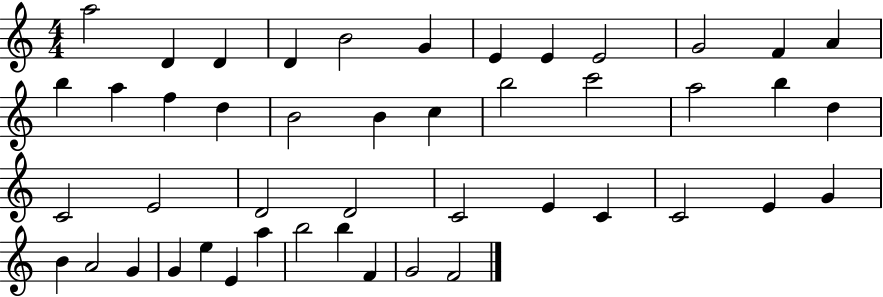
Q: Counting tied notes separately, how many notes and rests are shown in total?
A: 46